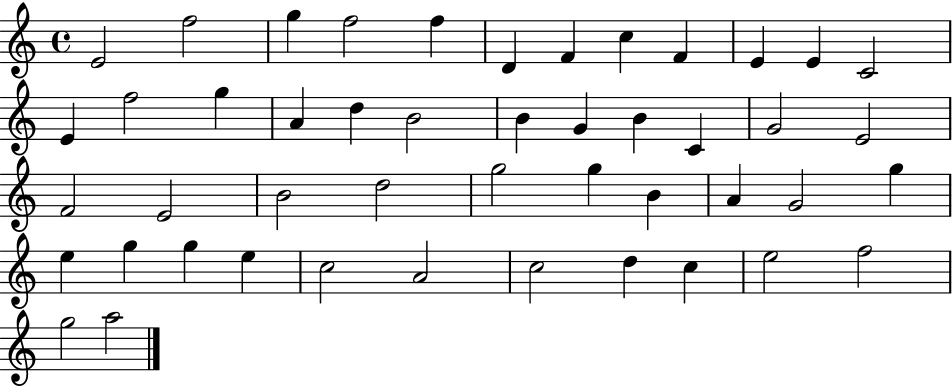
E4/h F5/h G5/q F5/h F5/q D4/q F4/q C5/q F4/q E4/q E4/q C4/h E4/q F5/h G5/q A4/q D5/q B4/h B4/q G4/q B4/q C4/q G4/h E4/h F4/h E4/h B4/h D5/h G5/h G5/q B4/q A4/q G4/h G5/q E5/q G5/q G5/q E5/q C5/h A4/h C5/h D5/q C5/q E5/h F5/h G5/h A5/h